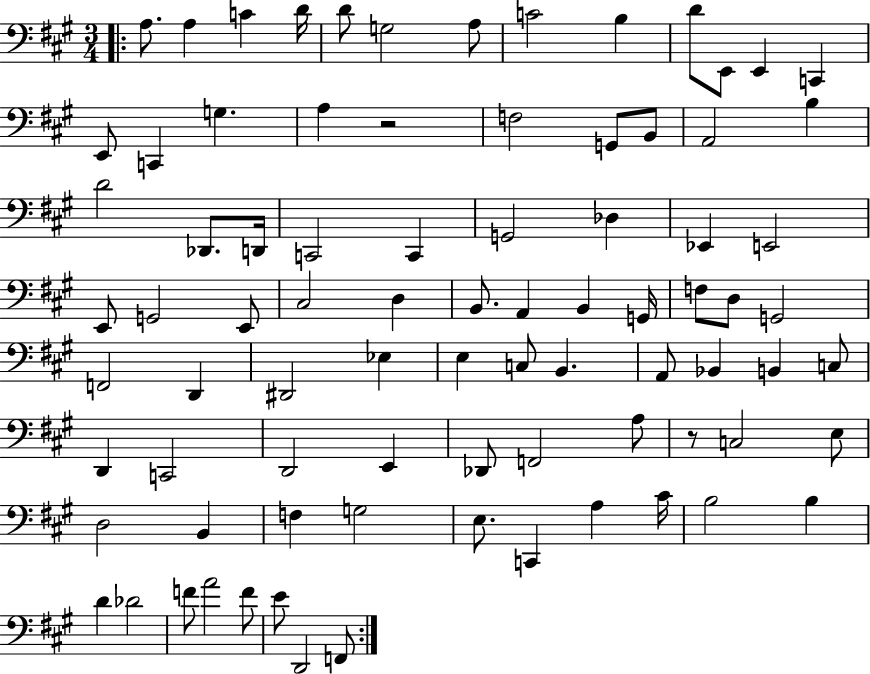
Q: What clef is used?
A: bass